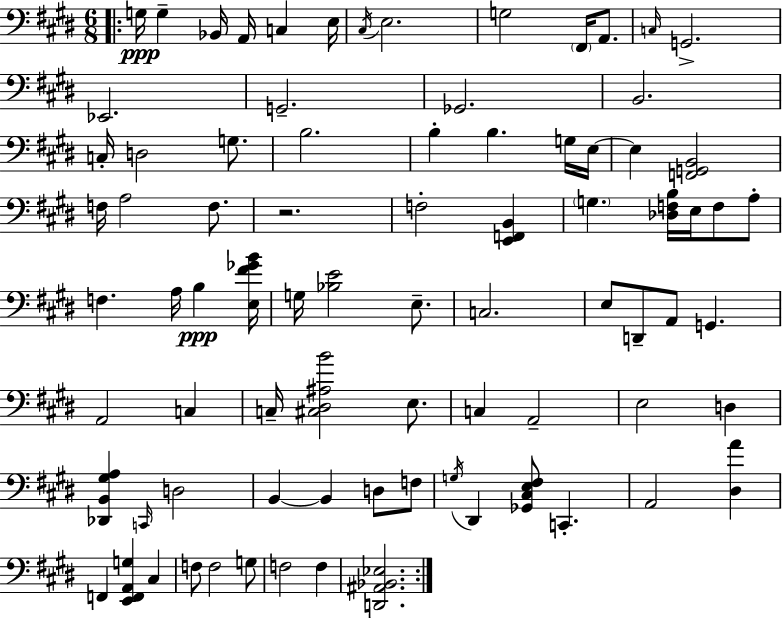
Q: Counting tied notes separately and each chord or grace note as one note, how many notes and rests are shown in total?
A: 81